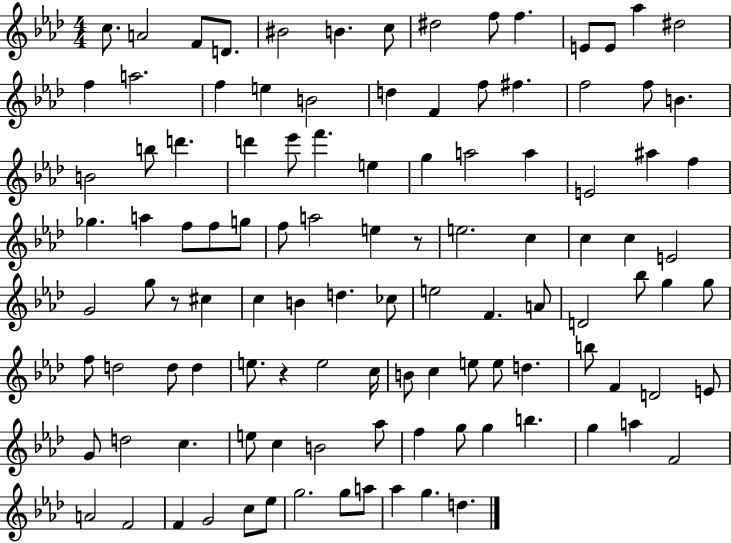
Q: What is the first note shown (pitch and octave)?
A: C5